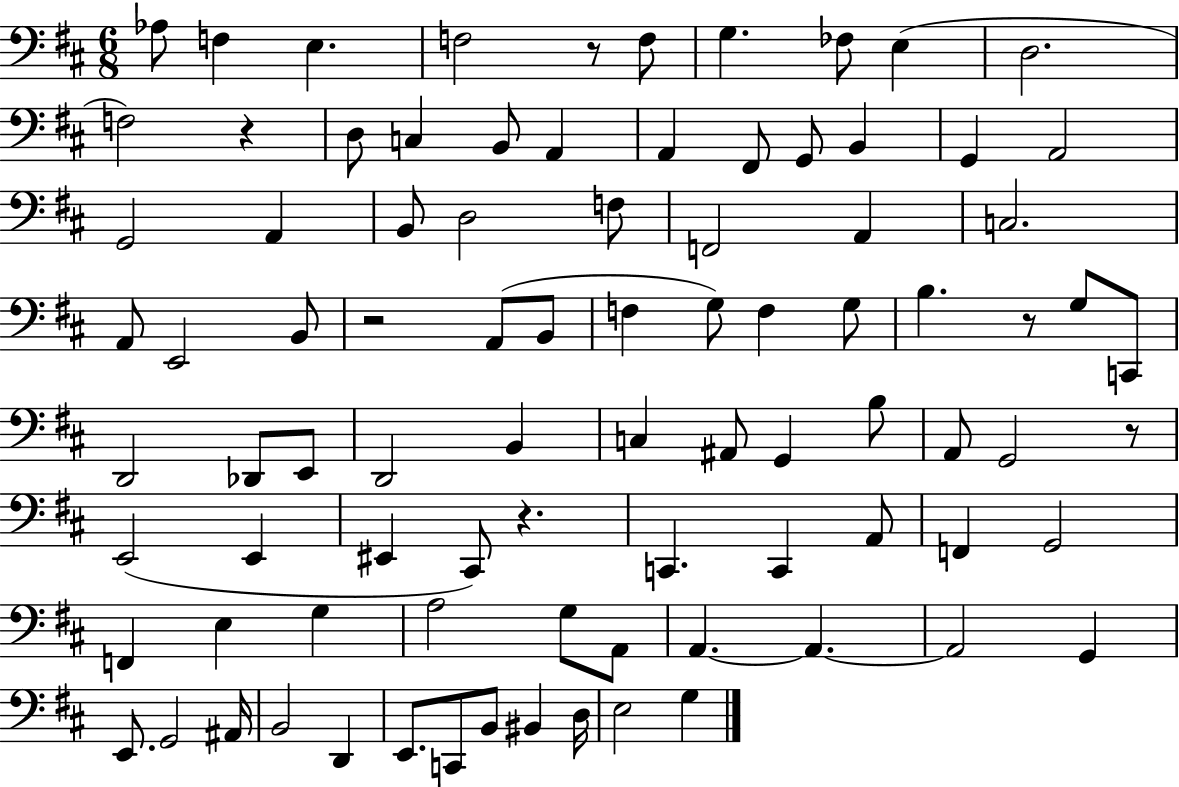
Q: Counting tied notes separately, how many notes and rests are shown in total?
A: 88